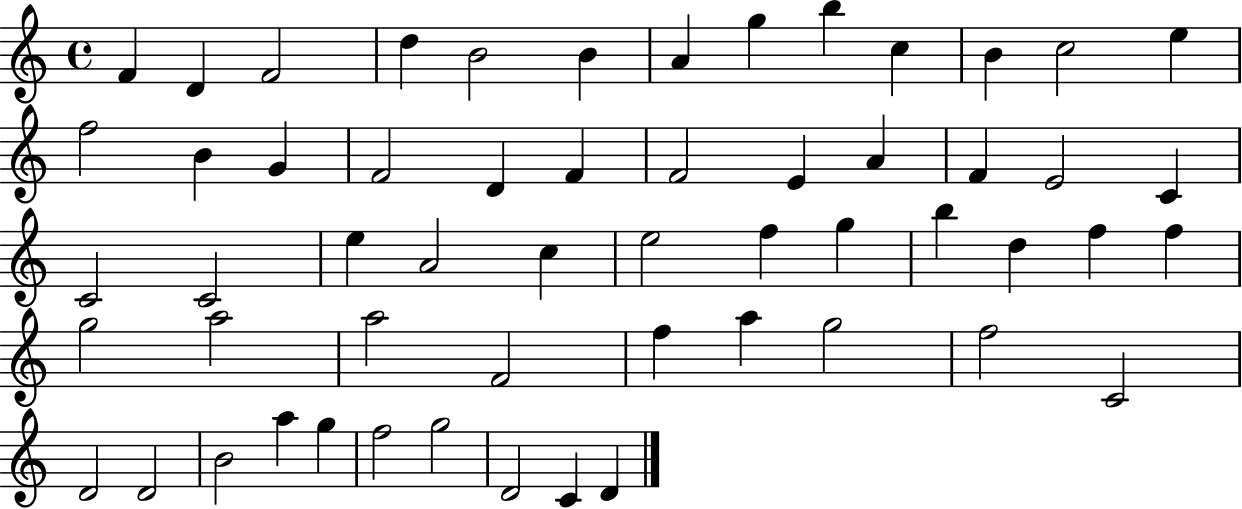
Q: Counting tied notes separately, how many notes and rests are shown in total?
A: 56